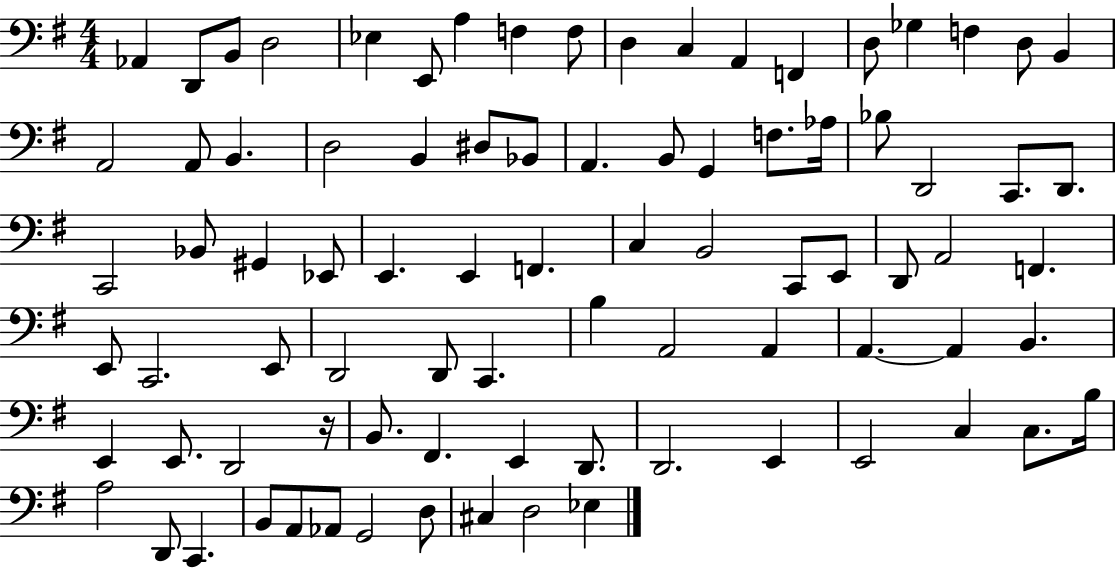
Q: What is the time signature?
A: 4/4